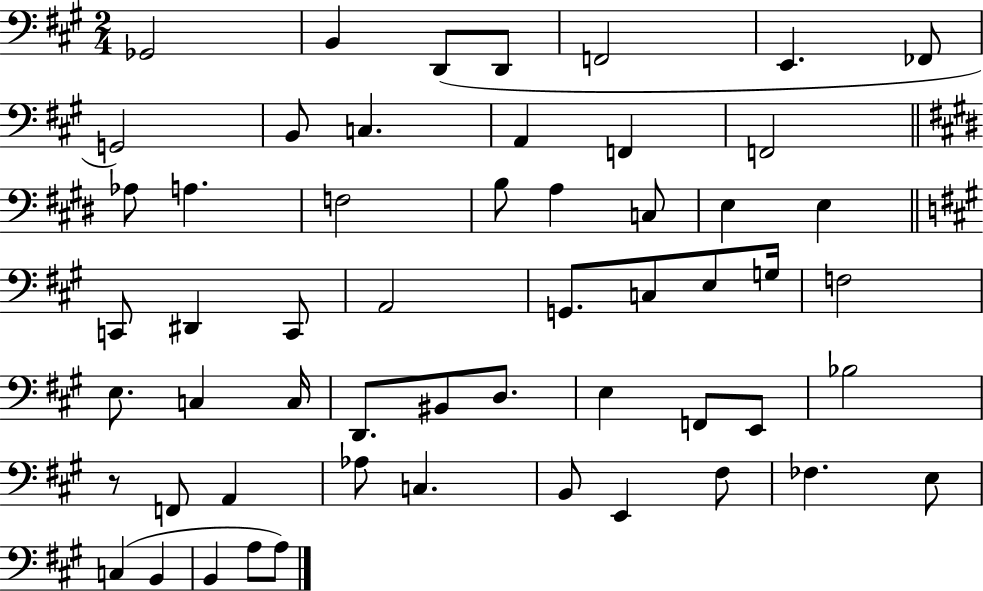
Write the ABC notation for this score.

X:1
T:
M:2/4
L:1/8
K:A clef=bass
_G,,4 | B,,2 (D,, D,, | =F,,4 | E,,3 _F,, |
=G,,4) | B,, =C,3 | A,,2 =F,,2 | =F,,4 ||
K:E clef=bass
_A, =A,3 | =F,4 | B, A,2 =C, | E,2 E,2 ||
K:A clef=bass
=C,, ^D,,2 =C,, | A,,4 | =G,,3/2 =C, E, =G,/2 | =F,4 |
E,3/2 =C,2 =C,/2 | D,,3/2 ^B,, D,3/2 | E,2 =F,, E,, | _B,4 |
z =F,, A,,2 | _A, =C,3 | B,, E,,2 F, | _F,3 E, |
(=C,2 B,,2 | B,,2 A, A,) |]